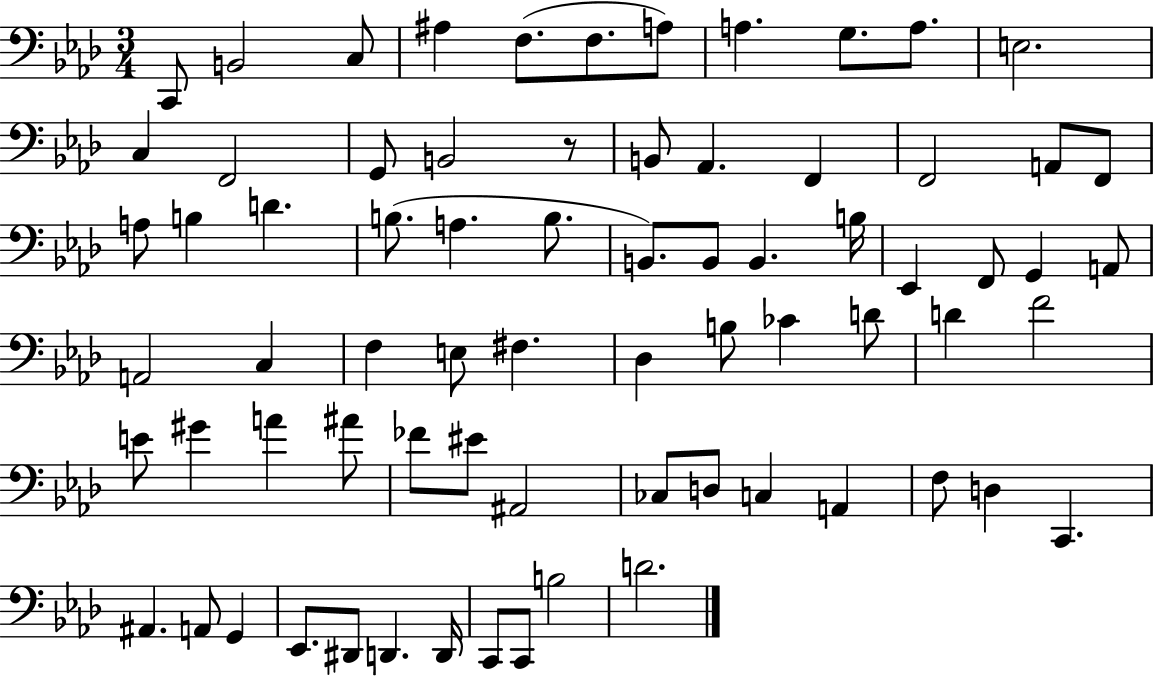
{
  \clef bass
  \numericTimeSignature
  \time 3/4
  \key aes \major
  c,8 b,2 c8 | ais4 f8.( f8. a8) | a4. g8. a8. | e2. | \break c4 f,2 | g,8 b,2 r8 | b,8 aes,4. f,4 | f,2 a,8 f,8 | \break a8 b4 d'4. | b8.( a4. b8. | b,8.) b,8 b,4. b16 | ees,4 f,8 g,4 a,8 | \break a,2 c4 | f4 e8 fis4. | des4 b8 ces'4 d'8 | d'4 f'2 | \break e'8 gis'4 a'4 ais'8 | fes'8 eis'8 ais,2 | ces8 d8 c4 a,4 | f8 d4 c,4. | \break ais,4. a,8 g,4 | ees,8. dis,8 d,4. d,16 | c,8 c,8 b2 | d'2. | \break \bar "|."
}